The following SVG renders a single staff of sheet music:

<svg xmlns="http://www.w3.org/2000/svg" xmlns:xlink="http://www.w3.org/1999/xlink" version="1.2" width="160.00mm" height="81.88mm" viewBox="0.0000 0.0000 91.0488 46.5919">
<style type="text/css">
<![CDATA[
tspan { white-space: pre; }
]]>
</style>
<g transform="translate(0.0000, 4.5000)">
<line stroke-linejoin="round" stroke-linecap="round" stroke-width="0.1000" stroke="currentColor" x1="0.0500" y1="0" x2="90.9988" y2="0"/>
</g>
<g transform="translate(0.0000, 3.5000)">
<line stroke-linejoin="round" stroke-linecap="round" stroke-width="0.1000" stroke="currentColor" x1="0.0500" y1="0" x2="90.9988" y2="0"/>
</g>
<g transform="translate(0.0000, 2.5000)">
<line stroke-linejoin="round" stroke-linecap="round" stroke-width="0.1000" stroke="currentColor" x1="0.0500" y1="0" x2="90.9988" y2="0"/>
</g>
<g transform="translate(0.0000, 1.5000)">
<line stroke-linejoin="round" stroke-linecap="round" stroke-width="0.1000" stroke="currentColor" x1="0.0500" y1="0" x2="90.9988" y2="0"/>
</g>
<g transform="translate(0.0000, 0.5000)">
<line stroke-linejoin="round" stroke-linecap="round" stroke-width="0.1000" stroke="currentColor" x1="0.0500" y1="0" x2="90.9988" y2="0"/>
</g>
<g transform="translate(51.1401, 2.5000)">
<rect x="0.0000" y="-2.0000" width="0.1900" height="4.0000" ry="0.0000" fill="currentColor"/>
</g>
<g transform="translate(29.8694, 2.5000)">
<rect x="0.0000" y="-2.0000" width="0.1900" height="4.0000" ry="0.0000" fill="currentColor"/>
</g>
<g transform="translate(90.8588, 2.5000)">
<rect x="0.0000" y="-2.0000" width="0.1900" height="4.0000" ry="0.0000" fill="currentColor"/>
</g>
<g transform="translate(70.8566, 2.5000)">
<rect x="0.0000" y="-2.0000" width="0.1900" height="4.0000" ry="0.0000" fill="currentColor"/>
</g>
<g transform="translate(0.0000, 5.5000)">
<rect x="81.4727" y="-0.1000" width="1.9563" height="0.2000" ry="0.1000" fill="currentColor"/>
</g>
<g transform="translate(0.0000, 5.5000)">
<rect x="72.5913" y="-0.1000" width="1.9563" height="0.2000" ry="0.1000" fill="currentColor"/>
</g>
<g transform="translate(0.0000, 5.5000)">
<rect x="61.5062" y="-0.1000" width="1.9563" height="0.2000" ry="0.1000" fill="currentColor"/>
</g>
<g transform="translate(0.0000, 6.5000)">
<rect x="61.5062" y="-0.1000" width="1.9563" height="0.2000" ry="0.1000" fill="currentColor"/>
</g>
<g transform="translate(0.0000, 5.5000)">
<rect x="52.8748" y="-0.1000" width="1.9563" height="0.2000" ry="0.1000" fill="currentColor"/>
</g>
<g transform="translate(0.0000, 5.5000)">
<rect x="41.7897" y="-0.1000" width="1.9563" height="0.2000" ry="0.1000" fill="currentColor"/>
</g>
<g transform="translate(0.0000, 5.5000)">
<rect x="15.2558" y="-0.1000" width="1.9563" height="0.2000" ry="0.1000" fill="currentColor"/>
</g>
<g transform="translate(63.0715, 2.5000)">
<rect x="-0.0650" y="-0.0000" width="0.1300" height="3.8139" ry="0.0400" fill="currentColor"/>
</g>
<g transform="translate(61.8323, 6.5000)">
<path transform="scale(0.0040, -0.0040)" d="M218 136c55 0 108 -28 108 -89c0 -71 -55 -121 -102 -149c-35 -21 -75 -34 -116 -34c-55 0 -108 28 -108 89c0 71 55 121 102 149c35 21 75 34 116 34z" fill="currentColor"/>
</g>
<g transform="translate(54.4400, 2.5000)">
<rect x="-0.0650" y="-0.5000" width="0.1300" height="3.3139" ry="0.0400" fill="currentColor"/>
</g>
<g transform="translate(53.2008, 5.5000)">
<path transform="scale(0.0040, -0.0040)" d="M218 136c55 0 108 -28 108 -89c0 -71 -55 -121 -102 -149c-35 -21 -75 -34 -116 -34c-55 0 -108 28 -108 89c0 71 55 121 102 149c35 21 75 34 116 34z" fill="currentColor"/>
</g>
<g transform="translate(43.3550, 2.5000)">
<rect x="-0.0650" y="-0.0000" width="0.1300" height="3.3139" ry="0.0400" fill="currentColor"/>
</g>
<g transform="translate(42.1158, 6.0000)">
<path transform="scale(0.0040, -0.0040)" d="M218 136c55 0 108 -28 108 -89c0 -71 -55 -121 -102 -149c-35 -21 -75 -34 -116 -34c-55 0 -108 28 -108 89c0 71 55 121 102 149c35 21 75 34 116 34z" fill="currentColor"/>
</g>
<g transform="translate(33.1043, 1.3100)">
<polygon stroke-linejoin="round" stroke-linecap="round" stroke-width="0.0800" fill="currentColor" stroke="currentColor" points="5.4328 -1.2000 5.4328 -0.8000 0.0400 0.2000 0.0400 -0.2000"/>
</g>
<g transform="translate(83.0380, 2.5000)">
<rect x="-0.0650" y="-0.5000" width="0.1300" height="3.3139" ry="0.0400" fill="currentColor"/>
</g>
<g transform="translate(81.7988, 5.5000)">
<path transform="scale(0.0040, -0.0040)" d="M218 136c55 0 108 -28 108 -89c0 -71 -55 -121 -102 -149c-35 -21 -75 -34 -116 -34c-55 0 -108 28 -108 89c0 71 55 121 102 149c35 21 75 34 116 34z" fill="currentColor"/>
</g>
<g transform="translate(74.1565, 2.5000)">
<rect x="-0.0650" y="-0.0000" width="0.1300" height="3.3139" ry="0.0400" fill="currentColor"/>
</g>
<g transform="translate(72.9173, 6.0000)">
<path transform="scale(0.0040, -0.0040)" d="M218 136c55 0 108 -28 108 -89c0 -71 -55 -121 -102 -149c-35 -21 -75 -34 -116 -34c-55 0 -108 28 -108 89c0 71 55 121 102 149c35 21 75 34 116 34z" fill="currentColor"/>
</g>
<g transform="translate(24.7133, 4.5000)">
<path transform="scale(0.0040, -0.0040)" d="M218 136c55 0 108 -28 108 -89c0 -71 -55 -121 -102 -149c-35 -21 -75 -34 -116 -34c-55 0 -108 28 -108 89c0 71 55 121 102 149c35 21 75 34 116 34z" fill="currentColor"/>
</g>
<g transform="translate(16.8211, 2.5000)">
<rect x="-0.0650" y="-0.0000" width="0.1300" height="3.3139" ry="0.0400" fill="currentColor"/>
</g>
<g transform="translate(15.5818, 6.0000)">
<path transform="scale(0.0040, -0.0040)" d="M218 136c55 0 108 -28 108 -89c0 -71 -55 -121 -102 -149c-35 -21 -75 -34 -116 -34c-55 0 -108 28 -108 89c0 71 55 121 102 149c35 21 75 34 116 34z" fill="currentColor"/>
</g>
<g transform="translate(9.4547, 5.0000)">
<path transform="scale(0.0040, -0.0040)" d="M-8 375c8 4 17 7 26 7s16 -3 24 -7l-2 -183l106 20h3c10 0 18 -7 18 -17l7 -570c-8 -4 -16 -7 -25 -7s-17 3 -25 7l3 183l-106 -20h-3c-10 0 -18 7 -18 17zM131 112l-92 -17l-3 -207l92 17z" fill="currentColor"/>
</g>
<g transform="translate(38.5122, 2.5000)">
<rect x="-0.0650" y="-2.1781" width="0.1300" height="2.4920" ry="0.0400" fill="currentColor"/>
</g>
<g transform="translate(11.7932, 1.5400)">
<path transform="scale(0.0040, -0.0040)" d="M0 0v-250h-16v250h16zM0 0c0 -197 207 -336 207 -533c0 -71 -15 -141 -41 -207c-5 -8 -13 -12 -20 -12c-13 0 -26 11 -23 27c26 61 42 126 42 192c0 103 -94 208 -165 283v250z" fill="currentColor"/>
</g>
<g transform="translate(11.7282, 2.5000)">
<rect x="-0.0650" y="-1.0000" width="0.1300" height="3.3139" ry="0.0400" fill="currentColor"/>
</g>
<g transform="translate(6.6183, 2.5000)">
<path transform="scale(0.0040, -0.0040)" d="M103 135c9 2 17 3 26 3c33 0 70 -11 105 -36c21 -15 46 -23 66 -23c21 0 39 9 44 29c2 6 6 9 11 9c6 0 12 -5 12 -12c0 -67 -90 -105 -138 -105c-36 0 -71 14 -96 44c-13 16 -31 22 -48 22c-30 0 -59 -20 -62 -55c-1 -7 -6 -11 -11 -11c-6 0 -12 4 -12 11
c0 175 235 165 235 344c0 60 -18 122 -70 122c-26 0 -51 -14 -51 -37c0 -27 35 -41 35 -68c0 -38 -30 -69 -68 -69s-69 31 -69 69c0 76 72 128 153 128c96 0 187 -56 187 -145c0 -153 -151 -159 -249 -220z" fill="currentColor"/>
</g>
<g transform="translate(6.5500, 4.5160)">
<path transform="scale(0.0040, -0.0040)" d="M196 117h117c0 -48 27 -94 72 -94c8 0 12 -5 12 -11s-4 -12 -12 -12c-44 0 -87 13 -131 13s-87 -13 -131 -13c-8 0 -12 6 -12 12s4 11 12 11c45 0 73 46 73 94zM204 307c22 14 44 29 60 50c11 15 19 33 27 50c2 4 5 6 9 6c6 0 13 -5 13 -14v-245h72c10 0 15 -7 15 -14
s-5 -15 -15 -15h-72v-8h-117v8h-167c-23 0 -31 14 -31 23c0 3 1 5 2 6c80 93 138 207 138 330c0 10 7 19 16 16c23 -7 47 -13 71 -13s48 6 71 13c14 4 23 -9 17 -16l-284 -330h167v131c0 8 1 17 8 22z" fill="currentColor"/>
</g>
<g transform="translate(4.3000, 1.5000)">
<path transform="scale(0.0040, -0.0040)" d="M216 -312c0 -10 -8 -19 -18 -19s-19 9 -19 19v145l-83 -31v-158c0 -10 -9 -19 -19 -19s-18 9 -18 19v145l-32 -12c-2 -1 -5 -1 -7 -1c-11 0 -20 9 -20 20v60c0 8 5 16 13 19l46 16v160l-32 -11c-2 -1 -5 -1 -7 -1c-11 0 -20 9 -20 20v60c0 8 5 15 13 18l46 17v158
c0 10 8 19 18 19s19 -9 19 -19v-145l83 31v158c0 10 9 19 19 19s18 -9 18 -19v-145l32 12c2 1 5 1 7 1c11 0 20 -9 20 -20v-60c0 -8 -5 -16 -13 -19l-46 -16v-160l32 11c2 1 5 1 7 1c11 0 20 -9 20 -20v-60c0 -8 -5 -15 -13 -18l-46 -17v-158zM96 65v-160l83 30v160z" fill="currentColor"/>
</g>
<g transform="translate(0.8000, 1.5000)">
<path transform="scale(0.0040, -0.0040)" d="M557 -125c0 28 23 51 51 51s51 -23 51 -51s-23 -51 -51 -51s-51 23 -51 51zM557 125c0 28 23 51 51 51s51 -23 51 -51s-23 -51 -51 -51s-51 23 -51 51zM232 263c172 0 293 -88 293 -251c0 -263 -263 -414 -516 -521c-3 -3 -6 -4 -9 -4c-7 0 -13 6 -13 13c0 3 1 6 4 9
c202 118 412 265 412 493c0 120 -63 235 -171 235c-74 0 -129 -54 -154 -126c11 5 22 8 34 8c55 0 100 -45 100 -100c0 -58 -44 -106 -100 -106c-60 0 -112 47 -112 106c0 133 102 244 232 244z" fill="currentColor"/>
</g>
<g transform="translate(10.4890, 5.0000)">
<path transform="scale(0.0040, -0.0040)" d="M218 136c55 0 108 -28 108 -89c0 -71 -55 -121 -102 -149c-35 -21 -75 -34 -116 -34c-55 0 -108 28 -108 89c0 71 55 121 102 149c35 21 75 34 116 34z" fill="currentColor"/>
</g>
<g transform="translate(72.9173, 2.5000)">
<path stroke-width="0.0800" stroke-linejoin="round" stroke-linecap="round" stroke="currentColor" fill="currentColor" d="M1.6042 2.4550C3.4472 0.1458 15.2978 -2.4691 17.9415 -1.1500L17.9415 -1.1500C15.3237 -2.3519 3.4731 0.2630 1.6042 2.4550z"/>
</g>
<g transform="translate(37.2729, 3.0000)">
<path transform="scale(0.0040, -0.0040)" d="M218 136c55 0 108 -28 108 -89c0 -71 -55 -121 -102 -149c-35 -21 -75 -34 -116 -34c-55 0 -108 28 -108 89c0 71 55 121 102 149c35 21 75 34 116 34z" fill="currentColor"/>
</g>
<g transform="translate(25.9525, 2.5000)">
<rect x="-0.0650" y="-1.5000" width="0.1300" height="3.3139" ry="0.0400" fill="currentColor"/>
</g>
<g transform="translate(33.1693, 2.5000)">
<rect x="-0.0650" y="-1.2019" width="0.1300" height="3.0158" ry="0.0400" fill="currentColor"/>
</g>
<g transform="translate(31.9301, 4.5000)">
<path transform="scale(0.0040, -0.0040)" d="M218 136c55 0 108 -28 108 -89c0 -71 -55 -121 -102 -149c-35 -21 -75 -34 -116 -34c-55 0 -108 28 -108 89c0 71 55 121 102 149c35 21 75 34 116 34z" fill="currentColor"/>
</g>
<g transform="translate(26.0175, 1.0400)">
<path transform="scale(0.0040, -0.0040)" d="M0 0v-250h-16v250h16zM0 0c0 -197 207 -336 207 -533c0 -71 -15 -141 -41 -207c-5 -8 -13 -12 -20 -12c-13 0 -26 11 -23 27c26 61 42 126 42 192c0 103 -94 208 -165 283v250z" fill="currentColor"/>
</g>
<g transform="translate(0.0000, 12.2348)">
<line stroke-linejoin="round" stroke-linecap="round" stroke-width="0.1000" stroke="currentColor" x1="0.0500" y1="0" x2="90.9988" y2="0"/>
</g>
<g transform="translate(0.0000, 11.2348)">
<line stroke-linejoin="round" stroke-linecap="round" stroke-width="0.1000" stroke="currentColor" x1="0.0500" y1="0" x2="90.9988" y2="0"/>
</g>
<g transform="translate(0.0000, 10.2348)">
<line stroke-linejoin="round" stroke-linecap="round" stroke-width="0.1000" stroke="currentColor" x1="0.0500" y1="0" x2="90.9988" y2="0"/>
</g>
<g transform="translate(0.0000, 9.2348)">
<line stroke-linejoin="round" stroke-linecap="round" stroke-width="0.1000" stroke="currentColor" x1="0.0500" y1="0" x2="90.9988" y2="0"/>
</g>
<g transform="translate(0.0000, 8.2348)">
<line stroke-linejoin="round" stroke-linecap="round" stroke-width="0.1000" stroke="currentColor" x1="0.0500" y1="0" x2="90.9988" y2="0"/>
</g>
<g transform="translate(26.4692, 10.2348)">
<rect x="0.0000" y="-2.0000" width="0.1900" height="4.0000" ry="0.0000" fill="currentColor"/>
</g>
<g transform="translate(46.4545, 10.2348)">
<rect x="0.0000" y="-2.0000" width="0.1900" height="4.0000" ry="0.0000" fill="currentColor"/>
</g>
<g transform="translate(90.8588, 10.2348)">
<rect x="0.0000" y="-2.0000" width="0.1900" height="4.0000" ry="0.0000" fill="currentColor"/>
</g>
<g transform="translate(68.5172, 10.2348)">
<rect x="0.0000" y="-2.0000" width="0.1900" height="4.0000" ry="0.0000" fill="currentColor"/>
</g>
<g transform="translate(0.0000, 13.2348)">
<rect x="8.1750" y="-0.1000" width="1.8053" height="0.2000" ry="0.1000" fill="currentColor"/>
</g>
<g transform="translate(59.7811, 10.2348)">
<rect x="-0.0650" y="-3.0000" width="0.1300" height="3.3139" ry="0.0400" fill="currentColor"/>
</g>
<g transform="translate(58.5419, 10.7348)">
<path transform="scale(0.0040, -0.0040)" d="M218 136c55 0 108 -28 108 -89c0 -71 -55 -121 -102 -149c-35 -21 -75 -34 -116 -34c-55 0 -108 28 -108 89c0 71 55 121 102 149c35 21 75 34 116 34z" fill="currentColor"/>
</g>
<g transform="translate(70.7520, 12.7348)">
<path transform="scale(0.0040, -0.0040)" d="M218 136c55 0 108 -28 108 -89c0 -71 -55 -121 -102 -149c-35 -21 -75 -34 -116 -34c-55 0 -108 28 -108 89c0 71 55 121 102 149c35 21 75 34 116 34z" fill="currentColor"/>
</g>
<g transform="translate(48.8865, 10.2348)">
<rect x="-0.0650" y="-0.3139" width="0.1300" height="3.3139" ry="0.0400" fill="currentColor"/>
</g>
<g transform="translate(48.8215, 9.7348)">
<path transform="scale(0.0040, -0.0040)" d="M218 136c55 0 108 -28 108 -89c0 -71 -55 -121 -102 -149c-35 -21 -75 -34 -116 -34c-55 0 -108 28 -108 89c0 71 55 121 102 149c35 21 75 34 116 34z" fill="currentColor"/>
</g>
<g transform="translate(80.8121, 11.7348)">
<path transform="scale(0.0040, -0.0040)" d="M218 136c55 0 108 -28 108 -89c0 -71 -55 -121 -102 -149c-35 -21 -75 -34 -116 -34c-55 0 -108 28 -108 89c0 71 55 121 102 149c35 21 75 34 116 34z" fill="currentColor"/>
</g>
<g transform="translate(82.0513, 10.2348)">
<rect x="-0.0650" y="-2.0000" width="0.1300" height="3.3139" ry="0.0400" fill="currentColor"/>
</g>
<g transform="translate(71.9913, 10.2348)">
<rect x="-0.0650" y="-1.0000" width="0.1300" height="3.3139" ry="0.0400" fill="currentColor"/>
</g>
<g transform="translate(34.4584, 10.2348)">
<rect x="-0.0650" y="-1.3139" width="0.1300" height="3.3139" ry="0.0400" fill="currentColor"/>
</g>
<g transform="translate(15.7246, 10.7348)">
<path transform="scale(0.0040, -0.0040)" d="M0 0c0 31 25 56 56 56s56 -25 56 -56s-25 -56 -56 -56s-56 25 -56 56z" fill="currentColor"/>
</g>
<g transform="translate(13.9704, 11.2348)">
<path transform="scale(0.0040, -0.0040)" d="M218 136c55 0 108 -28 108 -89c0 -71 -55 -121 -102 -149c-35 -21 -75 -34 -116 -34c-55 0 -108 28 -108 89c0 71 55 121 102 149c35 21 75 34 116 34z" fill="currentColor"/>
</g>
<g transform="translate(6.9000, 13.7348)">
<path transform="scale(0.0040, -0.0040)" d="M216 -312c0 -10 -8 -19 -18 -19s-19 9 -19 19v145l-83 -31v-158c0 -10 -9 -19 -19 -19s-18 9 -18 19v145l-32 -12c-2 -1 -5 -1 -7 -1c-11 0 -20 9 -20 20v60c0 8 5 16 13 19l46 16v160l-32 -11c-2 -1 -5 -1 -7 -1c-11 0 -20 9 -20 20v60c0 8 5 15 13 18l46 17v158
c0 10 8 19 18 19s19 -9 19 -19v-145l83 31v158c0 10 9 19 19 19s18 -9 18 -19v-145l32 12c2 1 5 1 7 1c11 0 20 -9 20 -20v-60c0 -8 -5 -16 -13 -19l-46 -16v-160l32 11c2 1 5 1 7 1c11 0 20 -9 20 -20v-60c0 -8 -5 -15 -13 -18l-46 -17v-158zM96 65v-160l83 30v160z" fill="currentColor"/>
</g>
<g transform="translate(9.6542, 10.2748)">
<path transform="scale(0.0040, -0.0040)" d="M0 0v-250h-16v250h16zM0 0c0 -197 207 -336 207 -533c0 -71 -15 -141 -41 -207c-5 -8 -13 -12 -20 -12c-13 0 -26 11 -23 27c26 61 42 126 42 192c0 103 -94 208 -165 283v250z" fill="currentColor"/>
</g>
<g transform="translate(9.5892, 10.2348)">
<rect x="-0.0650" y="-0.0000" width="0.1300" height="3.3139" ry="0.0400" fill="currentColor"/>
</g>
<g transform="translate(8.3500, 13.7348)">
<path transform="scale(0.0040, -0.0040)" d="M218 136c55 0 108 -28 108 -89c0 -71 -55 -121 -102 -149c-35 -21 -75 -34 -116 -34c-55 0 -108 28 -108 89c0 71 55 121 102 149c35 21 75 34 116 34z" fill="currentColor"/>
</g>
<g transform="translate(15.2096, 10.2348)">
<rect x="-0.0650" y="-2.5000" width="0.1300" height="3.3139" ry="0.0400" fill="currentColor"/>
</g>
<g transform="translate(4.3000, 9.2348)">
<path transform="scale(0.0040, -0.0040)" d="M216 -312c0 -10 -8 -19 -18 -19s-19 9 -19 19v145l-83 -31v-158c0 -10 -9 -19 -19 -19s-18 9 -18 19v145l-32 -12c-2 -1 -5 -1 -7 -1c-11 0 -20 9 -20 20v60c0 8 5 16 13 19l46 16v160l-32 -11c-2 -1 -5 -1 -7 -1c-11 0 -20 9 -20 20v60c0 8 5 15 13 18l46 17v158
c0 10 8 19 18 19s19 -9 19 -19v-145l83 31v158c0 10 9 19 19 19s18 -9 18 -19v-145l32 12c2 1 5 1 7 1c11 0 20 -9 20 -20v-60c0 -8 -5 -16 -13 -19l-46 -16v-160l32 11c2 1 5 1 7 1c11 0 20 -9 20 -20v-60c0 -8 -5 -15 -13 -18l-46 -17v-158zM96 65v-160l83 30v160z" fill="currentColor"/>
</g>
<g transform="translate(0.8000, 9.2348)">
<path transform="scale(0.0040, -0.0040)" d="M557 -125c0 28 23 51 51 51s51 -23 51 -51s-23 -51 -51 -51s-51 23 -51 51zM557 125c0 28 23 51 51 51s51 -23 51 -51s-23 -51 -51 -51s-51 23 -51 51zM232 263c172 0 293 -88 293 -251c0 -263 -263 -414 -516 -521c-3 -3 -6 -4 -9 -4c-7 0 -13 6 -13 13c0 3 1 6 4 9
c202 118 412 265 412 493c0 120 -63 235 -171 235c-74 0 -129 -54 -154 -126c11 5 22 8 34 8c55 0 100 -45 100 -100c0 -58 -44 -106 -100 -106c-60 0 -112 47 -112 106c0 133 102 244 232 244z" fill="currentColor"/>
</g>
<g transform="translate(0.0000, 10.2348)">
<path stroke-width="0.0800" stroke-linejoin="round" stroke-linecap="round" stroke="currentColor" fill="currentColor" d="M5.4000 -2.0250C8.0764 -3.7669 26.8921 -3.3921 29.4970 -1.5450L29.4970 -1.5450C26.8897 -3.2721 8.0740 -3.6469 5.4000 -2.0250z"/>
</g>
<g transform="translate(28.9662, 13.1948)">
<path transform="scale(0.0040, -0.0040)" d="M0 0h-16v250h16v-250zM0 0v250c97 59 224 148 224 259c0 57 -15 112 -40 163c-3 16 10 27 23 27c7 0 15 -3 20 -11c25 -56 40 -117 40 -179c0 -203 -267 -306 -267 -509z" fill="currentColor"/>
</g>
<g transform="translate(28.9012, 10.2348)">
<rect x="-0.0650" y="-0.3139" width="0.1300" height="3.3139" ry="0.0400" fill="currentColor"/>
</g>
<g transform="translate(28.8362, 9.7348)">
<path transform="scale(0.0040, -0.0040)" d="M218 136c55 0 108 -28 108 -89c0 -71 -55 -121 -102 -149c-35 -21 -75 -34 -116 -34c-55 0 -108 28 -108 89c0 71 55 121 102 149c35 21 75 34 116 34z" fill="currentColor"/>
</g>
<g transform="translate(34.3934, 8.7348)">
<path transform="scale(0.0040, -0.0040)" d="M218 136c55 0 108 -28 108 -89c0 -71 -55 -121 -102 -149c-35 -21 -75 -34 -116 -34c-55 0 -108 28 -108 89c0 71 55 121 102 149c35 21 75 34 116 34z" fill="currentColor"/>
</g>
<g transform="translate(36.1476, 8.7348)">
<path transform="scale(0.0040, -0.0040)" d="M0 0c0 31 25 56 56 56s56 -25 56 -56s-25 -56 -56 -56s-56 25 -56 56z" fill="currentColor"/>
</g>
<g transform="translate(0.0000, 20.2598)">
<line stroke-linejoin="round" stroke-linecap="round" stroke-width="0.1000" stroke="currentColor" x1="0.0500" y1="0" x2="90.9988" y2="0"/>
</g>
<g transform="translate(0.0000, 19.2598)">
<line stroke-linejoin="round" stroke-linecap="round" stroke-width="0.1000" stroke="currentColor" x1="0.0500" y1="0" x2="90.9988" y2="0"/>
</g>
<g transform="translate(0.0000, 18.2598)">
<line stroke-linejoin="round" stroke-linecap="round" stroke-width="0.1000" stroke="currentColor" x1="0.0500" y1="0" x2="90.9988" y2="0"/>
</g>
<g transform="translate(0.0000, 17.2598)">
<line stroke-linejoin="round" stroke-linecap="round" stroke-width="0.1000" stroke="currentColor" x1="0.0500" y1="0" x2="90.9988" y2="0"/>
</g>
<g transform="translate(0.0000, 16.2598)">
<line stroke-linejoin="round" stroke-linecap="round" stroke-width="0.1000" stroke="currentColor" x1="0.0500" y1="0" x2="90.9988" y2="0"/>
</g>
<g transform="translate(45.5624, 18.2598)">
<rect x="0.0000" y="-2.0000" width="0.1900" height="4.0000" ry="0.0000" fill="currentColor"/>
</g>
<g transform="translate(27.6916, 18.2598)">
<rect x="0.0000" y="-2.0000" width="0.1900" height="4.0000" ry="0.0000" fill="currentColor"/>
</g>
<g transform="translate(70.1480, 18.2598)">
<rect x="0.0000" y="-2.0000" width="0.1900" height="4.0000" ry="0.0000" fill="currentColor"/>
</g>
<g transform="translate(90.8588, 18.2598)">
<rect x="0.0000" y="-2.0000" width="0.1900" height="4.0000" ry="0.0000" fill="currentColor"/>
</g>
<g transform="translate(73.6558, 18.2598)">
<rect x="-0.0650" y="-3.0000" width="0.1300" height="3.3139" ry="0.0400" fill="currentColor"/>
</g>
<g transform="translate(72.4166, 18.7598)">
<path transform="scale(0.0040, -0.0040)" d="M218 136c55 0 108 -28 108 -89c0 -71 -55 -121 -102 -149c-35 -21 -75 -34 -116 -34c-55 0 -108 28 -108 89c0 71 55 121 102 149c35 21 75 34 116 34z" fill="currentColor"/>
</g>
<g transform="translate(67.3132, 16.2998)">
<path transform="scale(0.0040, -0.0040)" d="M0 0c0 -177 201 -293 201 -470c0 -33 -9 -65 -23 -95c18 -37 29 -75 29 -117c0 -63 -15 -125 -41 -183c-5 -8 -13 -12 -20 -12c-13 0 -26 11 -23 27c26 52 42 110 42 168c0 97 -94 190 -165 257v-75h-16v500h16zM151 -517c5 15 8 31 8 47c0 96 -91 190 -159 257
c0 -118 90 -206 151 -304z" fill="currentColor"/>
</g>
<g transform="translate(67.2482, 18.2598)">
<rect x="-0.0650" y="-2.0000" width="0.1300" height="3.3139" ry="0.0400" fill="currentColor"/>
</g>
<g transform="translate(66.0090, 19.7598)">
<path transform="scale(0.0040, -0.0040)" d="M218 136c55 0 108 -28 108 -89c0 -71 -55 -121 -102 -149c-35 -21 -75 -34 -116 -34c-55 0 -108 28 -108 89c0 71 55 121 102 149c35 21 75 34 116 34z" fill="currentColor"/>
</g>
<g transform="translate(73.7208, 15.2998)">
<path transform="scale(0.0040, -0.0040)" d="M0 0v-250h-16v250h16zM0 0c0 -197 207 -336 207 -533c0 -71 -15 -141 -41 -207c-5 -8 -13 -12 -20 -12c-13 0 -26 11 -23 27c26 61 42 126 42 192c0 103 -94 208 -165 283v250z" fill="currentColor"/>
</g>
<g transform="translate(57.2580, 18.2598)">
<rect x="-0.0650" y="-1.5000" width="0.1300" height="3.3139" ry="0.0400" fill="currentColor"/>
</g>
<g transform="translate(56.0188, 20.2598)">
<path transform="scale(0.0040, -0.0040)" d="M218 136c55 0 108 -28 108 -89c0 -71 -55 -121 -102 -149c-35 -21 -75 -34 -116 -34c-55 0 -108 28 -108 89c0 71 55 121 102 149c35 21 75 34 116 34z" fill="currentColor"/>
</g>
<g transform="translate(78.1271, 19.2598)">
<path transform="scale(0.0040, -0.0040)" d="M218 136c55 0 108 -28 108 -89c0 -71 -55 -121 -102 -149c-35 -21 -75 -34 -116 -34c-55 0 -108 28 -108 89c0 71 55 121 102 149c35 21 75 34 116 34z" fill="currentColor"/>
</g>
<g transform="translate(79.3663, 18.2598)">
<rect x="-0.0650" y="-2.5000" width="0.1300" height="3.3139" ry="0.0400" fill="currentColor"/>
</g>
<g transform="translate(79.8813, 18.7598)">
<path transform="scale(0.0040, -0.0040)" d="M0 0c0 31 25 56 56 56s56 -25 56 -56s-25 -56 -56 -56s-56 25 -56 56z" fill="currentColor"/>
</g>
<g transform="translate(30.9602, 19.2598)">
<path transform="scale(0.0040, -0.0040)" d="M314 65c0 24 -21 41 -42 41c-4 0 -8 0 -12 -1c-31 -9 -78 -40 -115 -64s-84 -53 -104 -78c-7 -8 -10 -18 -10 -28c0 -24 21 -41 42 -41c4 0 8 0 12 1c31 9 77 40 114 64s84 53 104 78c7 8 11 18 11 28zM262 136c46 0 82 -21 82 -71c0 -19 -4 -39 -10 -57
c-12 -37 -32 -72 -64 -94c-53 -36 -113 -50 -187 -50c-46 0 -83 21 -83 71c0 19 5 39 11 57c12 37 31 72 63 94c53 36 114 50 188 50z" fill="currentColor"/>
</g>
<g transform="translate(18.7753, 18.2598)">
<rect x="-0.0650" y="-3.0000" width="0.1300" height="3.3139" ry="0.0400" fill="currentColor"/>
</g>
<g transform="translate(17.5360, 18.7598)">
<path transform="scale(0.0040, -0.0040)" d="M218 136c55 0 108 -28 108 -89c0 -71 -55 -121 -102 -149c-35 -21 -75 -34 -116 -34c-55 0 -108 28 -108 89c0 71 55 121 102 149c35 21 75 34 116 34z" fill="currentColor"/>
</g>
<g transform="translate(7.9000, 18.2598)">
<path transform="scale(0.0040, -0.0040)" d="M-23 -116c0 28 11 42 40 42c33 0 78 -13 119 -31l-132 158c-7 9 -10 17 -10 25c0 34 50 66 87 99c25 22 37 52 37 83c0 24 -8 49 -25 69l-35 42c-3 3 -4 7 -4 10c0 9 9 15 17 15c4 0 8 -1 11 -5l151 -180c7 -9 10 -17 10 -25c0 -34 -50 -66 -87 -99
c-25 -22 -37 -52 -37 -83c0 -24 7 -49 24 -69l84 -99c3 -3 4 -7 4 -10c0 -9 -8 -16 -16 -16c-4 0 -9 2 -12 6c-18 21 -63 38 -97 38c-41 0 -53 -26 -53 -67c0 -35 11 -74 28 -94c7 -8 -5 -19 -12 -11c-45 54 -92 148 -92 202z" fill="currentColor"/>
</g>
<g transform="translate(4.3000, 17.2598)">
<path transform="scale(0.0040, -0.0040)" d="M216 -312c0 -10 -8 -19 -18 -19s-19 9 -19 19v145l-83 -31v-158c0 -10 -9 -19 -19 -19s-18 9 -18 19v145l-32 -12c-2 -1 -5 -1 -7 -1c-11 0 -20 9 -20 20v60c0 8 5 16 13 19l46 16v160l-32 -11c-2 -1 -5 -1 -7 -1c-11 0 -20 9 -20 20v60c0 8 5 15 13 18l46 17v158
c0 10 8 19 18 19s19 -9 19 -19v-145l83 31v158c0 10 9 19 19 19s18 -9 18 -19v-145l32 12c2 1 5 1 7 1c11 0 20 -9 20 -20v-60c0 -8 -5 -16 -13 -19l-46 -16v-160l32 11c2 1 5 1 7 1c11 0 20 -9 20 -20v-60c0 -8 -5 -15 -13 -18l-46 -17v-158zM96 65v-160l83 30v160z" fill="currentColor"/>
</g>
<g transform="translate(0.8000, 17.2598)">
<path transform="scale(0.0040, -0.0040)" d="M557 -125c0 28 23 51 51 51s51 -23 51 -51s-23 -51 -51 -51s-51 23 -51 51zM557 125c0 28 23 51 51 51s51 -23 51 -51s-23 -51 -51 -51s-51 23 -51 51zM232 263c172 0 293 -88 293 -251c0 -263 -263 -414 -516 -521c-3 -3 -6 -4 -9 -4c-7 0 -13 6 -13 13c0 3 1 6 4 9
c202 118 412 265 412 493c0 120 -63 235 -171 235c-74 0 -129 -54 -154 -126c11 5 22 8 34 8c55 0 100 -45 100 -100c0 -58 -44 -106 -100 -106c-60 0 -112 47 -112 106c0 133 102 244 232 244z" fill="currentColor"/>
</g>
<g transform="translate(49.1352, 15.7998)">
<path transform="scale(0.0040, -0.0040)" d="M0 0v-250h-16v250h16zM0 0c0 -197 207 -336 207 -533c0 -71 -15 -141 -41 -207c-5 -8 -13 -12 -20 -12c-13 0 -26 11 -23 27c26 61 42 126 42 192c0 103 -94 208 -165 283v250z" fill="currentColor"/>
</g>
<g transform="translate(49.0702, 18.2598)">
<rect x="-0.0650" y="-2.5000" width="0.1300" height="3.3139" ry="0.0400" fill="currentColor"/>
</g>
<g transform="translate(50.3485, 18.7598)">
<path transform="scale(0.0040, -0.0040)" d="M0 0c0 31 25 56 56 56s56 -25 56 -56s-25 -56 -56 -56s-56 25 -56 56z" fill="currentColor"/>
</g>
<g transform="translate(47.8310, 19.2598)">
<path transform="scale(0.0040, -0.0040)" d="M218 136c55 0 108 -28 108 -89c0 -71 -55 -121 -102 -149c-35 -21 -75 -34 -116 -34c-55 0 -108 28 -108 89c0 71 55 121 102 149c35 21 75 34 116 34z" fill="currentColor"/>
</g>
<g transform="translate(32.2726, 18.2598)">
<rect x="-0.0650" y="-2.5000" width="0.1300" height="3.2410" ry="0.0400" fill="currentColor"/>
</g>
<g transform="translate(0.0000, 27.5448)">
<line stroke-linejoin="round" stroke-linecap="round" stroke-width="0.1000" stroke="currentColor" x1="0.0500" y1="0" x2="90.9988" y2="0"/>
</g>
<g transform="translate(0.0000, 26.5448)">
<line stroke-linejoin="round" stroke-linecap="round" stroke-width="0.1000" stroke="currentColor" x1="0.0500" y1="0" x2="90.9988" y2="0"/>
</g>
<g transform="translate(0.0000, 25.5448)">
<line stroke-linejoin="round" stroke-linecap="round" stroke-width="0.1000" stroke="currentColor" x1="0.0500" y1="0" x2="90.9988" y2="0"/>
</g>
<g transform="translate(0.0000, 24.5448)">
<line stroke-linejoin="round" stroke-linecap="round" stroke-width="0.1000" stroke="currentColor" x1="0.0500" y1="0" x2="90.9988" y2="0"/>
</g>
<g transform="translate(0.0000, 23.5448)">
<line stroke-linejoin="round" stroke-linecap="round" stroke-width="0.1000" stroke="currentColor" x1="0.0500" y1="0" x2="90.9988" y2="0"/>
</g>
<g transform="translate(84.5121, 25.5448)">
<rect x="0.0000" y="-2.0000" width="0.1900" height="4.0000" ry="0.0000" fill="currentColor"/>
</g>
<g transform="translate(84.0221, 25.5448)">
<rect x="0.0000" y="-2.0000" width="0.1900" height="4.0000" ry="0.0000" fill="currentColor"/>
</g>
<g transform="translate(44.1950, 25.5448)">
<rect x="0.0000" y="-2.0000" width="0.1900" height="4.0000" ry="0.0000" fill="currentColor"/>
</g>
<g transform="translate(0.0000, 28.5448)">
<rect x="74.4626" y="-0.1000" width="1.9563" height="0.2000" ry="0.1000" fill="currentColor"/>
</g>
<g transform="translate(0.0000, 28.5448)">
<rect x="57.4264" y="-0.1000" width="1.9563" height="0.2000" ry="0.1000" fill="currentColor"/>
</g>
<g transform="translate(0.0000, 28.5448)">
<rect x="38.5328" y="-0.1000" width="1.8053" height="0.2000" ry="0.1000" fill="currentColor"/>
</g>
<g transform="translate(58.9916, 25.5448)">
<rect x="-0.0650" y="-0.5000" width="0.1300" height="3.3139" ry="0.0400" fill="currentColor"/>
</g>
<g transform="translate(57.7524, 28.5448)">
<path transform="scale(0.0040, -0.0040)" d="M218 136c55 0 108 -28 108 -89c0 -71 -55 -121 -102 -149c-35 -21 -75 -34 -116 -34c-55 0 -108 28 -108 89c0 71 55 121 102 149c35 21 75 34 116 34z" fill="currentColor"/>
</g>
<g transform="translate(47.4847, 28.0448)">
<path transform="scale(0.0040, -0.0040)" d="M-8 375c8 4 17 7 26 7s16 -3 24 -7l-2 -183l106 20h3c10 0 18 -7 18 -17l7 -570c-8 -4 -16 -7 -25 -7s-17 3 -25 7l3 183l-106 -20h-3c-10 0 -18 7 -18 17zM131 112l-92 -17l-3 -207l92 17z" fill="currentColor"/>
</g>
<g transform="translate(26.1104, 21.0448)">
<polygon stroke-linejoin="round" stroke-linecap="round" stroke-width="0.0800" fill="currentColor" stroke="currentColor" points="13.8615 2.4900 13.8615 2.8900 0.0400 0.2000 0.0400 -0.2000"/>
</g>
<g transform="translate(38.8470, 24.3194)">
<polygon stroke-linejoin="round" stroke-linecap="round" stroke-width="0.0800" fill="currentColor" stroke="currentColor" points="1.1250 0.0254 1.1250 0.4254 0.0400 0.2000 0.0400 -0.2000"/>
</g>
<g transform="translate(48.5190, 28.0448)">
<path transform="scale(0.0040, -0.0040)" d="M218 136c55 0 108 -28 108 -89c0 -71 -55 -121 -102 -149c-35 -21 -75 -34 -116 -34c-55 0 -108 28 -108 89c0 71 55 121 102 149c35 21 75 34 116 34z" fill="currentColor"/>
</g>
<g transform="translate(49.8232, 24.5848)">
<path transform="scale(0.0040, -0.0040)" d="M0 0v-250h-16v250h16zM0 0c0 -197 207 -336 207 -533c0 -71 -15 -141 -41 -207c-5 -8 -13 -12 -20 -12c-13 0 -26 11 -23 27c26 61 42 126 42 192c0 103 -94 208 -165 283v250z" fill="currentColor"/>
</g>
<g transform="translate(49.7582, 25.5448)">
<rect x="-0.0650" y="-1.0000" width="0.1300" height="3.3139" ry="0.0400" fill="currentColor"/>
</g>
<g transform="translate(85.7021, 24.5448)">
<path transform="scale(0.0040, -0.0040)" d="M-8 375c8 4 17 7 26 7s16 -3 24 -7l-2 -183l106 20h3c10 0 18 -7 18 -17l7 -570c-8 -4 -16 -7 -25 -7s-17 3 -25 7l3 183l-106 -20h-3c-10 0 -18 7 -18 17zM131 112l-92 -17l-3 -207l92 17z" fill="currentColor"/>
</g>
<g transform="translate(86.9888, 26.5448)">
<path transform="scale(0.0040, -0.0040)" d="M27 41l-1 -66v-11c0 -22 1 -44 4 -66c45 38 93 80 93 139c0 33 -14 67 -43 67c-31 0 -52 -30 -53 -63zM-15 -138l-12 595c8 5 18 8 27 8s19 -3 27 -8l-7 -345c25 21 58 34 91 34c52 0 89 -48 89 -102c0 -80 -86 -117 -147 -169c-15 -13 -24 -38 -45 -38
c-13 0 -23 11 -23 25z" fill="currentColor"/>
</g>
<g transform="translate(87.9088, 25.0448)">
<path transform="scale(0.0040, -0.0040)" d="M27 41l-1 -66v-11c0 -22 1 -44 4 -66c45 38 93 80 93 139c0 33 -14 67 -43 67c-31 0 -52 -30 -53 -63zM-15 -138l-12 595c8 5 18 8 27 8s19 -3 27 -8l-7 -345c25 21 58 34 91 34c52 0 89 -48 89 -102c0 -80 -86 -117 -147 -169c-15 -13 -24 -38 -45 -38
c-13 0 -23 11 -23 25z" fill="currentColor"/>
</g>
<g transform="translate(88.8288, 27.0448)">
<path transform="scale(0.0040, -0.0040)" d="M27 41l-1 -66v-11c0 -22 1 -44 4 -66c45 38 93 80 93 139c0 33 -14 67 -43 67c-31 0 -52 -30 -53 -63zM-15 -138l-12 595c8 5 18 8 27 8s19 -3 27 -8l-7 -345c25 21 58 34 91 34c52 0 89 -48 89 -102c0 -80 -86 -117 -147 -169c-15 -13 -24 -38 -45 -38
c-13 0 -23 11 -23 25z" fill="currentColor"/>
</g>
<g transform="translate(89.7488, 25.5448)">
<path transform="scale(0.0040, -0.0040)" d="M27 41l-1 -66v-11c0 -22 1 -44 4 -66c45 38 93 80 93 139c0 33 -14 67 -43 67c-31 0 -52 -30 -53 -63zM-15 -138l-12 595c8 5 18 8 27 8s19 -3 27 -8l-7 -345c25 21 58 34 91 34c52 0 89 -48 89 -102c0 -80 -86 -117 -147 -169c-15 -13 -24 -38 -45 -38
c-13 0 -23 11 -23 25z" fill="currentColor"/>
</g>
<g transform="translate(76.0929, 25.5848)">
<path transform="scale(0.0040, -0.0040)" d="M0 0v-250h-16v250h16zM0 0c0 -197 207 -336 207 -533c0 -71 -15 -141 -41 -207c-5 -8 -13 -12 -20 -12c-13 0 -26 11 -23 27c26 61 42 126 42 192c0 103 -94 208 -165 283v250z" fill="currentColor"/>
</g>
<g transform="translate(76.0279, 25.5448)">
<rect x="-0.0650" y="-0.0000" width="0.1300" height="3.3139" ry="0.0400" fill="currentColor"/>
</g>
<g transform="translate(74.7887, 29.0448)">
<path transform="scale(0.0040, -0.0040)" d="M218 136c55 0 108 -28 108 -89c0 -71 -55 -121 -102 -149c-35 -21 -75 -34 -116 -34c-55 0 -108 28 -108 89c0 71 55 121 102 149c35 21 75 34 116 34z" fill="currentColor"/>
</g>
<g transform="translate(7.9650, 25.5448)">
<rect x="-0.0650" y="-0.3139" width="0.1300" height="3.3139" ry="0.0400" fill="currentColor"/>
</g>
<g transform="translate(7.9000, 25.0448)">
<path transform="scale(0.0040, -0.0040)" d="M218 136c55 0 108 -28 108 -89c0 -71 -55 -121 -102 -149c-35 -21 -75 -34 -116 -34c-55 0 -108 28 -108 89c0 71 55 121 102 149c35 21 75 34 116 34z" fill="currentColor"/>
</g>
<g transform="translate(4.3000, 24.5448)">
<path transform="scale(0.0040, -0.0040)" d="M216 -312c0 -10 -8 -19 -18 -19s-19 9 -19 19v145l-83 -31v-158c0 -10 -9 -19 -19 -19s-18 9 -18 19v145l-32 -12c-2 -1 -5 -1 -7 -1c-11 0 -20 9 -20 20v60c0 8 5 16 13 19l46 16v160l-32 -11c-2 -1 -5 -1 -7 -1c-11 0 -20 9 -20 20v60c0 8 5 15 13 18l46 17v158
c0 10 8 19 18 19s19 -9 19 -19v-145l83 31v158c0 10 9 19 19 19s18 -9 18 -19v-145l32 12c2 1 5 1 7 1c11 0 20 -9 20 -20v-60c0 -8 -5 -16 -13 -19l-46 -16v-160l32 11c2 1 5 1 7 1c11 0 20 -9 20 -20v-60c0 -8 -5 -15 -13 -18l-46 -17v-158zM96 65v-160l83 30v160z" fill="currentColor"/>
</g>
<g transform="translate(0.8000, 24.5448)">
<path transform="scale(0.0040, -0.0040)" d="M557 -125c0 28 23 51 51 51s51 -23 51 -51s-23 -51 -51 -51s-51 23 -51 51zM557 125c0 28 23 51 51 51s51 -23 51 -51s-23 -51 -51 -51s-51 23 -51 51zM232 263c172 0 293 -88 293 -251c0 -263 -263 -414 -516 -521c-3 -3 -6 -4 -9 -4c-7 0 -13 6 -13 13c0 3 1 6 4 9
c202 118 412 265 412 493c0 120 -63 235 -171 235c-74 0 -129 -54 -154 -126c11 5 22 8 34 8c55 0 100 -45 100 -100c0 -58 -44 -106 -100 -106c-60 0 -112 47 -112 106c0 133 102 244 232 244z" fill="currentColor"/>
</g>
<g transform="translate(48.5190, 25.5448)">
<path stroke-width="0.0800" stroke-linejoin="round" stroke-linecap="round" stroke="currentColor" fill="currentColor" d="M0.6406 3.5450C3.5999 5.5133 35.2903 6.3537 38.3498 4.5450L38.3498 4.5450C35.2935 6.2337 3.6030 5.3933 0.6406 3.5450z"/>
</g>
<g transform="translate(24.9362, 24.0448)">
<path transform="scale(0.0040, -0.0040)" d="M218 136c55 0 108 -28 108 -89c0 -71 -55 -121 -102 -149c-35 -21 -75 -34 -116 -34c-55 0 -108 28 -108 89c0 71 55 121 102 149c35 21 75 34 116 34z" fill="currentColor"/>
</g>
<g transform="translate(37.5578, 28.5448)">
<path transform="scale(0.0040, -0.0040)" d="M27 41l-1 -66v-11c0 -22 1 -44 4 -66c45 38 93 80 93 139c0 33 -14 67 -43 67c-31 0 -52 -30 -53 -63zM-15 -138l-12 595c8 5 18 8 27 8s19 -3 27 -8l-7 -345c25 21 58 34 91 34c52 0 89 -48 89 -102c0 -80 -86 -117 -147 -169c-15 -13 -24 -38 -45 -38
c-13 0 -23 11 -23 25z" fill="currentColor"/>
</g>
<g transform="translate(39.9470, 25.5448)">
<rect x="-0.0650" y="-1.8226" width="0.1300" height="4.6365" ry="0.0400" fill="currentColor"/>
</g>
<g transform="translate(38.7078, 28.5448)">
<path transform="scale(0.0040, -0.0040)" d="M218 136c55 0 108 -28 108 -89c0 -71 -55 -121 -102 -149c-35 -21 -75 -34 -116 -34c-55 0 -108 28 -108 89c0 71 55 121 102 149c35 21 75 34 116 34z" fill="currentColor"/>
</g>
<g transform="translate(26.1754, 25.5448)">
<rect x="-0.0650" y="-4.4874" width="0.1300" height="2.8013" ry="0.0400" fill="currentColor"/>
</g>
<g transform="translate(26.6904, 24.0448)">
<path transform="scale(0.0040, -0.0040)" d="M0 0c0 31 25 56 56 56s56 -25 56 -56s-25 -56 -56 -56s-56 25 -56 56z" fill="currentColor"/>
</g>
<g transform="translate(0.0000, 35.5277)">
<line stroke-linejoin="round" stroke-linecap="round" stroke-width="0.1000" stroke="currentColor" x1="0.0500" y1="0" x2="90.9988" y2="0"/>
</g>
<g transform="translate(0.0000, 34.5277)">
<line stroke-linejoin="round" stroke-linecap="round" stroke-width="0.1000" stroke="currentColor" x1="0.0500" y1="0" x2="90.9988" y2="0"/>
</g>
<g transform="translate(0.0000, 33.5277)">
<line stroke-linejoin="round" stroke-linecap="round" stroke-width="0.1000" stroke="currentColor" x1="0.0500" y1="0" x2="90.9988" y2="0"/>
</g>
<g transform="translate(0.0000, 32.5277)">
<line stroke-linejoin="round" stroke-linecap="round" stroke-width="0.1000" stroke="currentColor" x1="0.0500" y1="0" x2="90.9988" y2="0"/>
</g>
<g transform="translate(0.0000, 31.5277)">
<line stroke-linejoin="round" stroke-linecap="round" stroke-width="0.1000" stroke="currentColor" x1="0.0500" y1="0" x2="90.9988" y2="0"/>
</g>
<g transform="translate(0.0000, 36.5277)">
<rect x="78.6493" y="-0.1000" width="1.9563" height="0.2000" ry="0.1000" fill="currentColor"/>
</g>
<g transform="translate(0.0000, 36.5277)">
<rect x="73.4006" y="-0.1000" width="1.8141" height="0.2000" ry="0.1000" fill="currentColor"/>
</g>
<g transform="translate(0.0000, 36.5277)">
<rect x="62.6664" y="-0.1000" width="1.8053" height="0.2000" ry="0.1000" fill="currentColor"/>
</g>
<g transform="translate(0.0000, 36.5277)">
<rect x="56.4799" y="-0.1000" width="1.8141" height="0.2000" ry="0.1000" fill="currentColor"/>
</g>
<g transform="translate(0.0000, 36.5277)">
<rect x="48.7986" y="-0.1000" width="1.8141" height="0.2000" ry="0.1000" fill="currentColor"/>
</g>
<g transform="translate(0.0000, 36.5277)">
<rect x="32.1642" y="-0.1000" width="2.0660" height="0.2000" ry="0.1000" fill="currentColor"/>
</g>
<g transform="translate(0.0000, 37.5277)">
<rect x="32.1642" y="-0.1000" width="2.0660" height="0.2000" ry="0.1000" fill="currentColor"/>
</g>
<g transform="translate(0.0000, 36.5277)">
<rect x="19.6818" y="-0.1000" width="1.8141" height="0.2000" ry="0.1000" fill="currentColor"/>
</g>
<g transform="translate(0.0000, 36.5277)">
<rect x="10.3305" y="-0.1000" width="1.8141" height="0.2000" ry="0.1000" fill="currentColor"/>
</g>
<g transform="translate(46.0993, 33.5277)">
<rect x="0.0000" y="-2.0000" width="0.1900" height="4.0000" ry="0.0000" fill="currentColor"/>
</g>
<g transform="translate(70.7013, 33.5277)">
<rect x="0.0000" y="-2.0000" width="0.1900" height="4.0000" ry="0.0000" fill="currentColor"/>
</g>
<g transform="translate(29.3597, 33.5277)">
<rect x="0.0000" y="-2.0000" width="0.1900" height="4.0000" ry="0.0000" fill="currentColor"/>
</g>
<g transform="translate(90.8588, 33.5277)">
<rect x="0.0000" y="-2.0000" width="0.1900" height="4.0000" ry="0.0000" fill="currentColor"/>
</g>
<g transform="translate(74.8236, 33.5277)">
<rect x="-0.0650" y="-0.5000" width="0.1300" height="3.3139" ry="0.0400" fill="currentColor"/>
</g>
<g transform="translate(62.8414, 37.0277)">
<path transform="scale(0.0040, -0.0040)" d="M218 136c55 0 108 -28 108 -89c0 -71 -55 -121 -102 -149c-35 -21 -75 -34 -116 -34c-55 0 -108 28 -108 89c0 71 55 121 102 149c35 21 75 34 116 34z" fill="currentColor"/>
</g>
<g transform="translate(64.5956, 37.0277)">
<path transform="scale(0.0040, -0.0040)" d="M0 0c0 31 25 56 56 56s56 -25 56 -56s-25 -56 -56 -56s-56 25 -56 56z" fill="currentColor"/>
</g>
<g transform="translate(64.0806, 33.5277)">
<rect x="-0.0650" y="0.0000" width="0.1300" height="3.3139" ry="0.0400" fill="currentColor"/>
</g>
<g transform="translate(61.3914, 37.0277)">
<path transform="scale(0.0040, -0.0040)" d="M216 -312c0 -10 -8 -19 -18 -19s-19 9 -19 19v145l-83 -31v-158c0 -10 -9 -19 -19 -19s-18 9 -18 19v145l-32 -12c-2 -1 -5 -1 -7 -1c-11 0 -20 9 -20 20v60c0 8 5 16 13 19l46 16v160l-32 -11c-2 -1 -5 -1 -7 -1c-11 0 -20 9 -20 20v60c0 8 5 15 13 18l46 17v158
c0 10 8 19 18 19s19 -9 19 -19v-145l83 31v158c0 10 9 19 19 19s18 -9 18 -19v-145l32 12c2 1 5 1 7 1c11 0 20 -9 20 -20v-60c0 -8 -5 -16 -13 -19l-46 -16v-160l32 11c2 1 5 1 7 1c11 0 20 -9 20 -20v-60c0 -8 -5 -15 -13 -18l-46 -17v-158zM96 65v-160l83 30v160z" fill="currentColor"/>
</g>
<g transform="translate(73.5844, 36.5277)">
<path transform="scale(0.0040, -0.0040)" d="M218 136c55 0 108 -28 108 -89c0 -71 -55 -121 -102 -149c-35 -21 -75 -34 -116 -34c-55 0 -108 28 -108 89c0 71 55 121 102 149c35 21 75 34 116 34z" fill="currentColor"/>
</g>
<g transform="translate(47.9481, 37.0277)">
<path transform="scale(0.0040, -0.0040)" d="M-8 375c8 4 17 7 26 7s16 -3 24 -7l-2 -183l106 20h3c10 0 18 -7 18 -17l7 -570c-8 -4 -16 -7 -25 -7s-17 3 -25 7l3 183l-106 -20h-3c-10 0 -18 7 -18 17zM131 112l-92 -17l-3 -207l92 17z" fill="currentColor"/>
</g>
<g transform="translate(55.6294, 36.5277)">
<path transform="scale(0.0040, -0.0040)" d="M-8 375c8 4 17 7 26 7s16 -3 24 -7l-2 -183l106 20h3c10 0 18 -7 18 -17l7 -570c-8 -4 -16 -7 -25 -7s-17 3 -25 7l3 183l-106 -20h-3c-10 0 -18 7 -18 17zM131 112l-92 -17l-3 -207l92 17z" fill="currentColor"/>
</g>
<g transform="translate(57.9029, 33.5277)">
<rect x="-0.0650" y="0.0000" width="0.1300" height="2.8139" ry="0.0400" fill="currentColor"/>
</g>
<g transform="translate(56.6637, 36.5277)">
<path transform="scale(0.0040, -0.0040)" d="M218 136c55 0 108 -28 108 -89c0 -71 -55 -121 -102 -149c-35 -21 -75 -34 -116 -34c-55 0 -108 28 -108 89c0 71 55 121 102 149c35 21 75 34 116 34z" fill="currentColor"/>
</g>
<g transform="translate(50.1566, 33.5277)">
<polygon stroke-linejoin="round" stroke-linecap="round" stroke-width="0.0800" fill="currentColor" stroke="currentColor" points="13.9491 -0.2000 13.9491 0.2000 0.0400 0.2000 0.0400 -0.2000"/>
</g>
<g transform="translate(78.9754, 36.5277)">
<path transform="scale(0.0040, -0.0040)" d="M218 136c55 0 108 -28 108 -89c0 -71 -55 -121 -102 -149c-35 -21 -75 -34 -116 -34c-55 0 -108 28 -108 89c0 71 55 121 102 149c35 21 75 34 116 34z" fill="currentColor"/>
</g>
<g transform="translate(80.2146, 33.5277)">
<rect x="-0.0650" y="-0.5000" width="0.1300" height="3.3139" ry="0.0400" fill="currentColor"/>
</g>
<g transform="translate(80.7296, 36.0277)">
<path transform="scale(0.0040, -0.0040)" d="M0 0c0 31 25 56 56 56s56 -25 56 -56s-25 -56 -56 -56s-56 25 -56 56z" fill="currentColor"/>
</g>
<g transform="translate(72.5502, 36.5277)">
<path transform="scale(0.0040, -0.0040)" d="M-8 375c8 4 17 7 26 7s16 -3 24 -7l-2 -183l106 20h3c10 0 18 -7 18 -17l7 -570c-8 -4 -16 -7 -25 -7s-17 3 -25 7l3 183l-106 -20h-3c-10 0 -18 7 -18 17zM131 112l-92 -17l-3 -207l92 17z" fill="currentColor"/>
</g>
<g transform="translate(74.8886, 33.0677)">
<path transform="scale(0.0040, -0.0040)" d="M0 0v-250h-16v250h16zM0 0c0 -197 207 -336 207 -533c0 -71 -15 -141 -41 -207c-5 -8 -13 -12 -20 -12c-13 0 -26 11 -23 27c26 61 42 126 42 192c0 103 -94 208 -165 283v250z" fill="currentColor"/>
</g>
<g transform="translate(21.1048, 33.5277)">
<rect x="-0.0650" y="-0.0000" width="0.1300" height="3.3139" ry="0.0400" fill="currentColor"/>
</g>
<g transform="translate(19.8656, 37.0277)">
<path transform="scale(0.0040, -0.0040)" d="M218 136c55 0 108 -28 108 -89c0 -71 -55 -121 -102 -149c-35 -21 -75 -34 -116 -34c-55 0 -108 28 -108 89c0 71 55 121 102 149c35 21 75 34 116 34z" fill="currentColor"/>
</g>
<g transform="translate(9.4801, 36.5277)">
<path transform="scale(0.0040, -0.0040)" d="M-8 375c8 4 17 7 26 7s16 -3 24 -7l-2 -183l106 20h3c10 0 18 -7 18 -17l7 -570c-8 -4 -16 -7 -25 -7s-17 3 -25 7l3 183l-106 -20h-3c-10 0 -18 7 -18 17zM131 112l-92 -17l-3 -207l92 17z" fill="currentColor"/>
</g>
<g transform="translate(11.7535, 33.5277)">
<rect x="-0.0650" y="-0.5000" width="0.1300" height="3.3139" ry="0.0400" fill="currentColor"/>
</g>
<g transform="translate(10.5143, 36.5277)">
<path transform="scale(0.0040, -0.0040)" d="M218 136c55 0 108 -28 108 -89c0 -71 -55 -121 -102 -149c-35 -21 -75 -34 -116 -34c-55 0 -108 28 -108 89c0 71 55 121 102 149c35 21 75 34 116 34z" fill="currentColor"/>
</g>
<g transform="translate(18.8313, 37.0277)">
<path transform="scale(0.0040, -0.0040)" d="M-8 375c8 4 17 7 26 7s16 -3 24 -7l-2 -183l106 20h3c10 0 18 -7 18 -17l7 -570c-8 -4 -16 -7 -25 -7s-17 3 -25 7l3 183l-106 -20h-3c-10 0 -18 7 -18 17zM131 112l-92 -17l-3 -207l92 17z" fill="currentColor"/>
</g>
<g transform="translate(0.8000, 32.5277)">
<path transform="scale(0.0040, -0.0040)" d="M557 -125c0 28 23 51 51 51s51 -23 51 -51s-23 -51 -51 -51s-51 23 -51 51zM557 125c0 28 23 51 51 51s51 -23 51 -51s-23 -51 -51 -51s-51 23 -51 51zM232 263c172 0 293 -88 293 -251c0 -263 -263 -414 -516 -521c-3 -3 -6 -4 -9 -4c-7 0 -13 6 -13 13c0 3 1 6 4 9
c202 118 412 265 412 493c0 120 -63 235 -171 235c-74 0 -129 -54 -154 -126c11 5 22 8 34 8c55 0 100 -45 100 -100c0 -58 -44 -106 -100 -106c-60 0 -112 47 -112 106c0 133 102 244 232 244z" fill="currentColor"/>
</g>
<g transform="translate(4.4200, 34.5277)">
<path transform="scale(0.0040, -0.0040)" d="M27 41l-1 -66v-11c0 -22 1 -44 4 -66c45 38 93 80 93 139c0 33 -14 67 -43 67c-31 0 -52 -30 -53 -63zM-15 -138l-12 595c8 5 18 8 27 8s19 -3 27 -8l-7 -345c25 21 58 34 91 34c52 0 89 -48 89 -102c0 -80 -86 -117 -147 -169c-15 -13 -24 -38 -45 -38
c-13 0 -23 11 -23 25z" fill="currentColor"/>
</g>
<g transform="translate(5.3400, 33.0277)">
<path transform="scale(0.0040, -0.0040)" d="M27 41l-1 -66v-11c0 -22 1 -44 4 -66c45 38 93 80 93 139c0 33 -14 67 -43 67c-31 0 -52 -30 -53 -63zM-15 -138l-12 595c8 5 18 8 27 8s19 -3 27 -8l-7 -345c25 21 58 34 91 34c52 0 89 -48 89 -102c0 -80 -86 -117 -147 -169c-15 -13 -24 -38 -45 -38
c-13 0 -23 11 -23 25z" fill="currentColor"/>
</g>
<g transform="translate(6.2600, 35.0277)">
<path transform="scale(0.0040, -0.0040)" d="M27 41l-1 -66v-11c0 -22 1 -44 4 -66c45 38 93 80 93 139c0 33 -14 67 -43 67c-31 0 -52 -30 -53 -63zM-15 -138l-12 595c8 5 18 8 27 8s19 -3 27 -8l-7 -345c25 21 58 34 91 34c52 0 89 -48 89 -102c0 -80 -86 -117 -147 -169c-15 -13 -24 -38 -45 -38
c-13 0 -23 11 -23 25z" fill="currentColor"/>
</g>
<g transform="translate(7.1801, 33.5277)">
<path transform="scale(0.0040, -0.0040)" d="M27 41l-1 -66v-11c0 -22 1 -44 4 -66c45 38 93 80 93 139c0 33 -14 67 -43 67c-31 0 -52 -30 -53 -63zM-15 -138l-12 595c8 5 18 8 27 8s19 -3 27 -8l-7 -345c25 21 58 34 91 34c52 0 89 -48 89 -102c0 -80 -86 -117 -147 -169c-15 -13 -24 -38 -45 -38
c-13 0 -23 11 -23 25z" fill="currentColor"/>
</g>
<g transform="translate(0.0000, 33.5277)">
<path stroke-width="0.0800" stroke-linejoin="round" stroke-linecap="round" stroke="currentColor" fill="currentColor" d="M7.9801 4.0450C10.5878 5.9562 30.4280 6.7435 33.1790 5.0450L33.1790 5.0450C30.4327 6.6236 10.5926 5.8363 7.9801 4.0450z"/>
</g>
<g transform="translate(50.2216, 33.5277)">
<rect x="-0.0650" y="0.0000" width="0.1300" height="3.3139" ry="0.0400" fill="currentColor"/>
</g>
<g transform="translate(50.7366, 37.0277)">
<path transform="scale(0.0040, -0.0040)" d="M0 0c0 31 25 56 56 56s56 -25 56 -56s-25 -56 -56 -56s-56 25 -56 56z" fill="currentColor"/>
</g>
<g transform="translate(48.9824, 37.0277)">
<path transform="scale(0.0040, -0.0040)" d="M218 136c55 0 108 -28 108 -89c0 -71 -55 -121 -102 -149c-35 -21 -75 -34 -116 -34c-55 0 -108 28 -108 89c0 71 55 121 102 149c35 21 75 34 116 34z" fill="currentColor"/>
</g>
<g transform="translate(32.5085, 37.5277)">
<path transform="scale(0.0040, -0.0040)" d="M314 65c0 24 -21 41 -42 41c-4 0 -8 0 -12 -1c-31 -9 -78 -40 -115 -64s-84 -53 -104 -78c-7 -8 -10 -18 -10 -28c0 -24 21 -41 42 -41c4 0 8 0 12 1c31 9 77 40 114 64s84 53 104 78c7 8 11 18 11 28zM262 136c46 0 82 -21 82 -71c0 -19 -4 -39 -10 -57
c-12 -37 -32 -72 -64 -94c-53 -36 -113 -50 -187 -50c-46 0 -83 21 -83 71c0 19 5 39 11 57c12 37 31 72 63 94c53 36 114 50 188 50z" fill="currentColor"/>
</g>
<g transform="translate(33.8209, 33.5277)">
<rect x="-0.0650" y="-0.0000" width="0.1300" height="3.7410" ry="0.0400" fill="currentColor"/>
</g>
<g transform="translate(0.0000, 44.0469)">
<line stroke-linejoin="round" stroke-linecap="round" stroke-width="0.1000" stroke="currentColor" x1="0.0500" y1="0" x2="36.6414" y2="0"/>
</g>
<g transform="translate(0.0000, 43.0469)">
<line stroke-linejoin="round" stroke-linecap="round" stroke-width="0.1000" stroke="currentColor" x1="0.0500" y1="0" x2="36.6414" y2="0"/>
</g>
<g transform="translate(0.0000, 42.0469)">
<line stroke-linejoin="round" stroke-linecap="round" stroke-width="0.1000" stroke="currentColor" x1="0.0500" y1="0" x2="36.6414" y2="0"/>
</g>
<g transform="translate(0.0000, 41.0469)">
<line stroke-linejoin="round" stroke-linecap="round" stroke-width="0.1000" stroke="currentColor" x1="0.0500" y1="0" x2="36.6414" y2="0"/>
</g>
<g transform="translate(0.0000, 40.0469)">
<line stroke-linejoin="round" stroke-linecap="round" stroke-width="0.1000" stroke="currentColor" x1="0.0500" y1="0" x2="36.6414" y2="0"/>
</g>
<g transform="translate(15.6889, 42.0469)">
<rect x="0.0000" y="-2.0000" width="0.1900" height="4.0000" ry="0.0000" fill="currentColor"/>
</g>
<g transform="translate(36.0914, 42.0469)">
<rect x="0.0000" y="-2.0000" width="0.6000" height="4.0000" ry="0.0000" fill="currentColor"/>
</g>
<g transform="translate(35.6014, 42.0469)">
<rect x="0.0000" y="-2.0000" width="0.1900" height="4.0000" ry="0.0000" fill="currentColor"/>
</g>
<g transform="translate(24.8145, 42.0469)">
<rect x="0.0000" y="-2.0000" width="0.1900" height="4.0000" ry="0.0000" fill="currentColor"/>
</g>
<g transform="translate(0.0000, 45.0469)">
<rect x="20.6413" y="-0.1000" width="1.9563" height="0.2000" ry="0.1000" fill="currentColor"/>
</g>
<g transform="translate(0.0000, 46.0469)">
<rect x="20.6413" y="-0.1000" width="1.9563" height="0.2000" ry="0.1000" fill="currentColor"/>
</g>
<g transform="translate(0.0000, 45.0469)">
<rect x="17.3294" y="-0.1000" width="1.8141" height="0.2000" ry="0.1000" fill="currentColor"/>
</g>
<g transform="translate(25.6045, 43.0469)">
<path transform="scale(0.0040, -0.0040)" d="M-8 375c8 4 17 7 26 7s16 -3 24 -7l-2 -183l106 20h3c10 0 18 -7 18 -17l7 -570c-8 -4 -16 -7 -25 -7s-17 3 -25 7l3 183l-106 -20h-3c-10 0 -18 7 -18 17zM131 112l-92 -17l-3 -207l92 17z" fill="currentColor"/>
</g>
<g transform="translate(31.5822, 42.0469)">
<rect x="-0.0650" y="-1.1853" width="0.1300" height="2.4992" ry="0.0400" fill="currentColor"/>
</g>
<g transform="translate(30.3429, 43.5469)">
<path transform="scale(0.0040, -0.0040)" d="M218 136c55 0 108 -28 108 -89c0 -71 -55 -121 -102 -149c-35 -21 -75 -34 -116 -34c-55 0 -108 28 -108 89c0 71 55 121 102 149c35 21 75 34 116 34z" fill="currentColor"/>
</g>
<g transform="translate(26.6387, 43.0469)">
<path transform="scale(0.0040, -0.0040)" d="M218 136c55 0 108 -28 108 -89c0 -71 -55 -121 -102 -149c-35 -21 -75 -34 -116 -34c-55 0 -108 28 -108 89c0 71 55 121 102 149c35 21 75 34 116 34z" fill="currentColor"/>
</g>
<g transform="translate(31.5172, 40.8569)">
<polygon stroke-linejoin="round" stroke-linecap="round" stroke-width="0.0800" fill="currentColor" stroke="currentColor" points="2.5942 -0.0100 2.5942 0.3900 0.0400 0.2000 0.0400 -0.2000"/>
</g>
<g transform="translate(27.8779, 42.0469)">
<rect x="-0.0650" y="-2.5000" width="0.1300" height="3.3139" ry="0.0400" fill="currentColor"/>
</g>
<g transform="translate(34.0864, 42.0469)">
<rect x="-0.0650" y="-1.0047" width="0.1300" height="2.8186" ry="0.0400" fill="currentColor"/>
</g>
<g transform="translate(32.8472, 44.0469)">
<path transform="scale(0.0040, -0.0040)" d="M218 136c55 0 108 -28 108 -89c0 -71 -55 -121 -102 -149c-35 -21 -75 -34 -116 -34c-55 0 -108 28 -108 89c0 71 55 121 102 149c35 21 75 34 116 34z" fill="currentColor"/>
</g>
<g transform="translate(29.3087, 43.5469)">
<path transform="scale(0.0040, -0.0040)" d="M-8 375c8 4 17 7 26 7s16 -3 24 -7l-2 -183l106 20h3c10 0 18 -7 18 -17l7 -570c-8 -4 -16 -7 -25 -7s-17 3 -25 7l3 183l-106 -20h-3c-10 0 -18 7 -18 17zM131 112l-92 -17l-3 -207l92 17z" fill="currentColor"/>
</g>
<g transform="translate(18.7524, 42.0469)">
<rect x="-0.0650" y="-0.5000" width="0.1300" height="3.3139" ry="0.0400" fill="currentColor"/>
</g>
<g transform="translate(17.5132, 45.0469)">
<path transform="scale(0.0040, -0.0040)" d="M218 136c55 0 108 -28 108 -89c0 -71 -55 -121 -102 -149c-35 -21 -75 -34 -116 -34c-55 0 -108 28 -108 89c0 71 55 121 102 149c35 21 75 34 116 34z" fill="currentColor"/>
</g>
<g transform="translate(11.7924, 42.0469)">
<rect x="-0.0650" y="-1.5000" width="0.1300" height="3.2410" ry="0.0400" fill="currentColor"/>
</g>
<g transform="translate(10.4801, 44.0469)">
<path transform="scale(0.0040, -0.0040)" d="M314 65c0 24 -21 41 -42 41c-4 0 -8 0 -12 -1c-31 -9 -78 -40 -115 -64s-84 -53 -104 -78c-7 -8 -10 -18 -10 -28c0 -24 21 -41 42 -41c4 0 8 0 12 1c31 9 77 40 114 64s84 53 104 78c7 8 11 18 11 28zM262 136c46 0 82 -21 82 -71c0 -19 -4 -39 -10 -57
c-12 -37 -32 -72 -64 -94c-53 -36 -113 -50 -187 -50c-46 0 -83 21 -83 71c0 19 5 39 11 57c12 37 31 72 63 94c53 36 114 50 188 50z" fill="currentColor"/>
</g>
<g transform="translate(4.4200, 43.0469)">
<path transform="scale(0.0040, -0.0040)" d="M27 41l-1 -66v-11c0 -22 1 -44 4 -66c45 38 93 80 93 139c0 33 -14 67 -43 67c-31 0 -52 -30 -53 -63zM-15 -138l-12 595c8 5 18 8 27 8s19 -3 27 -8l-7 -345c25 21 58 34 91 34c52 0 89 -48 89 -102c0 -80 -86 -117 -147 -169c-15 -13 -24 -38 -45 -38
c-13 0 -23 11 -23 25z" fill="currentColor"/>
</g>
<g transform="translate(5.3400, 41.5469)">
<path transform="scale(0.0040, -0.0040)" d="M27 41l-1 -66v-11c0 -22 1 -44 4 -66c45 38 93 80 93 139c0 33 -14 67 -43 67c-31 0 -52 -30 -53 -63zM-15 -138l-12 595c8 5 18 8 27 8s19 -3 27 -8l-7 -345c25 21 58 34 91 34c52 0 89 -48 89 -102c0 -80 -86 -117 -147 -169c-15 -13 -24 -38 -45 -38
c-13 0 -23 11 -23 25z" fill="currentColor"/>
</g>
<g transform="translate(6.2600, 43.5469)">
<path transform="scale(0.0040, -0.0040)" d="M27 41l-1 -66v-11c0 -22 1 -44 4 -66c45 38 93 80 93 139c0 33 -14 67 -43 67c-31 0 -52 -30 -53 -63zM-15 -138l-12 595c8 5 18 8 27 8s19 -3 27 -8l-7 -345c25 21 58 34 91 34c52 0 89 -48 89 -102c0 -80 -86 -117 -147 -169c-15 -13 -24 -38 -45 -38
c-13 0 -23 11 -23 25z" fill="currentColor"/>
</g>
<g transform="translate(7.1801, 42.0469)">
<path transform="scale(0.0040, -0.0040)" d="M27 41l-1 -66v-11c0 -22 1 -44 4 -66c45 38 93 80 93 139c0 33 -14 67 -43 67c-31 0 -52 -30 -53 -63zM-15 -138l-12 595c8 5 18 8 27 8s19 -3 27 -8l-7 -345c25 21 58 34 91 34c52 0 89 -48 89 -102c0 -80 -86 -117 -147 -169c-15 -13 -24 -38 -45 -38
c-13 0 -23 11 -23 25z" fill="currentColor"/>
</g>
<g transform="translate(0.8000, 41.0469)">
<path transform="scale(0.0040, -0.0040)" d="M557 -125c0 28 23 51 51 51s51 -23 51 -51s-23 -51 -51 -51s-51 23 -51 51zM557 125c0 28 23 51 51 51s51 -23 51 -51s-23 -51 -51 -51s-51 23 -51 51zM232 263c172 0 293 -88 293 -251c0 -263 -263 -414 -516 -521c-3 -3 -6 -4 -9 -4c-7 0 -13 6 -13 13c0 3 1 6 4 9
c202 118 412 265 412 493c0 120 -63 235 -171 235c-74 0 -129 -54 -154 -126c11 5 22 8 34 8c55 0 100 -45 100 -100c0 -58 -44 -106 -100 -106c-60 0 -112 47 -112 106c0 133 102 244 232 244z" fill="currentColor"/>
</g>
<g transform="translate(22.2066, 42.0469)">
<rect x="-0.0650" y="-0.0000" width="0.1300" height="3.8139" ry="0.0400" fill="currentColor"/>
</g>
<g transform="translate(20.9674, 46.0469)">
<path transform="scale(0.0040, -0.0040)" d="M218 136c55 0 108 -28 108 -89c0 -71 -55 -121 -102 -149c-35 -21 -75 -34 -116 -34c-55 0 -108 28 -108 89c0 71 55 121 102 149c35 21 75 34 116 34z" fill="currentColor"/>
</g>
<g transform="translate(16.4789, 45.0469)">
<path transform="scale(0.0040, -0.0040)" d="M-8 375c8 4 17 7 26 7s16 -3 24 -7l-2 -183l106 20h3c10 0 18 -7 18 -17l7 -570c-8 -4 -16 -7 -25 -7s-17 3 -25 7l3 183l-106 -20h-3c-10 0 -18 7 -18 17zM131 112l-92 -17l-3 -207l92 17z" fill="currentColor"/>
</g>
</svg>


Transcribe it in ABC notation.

X:1
T:
M:2/4
L:1/8
K:G clef=bass
=F,, D,,2 G,, | G,, C, D,,2 | E,,2 C,,2 | (D,,2 E,,2 |
^D,, B,,3 | E,) G,3 | E,2 C,2 | F,,2 A,,2 |
z2 C,2 | B,,4 | B,,3/2 G,,2 A,,/2 | C, B,,3 |
E,2 G,3/2 _E,,/2 | (=F,, E,,2 D,, ||
K:Ab clef=bass
=E,,2 =D,,2 | C,,4) | =D,,3/2 =E,, ^D,,3/2 | =E,, =E,,3 |
G,,4 | =E,,2 C,,2 | =B,,2 =A,, G,, |]